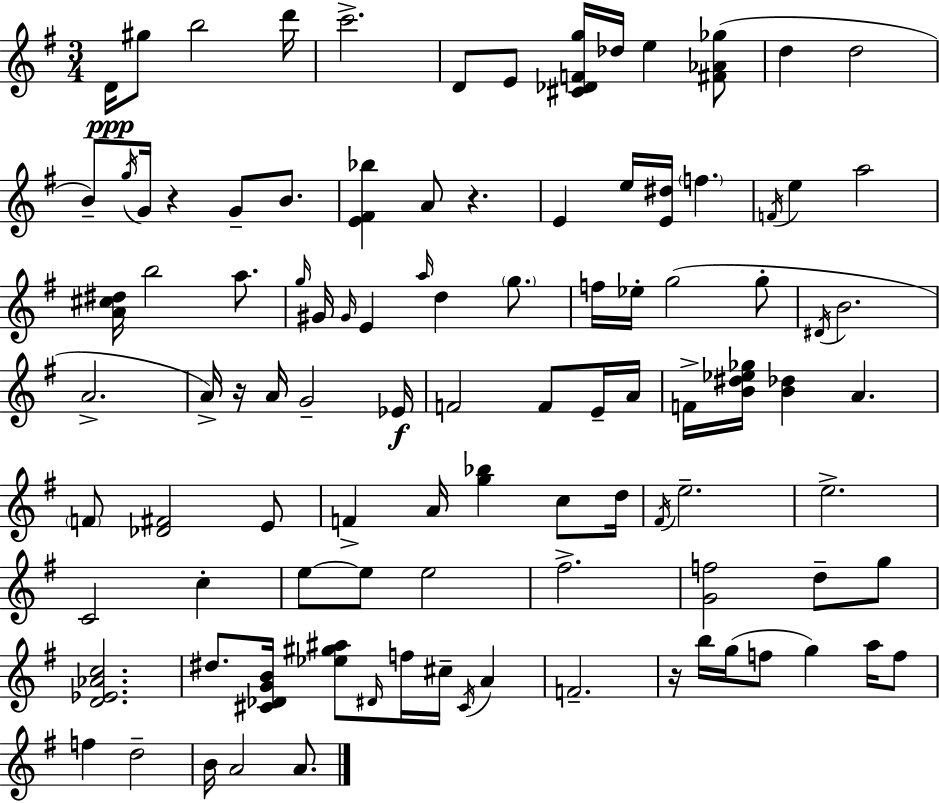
{
  \clef treble
  \numericTimeSignature
  \time 3/4
  \key e \minor
  d'16\ppp gis''8 b''2 d'''16 | c'''2.-> | d'8 e'8 <cis' des' f' g''>16 des''16 e''4 <fis' aes' ges''>8( | d''4 d''2 | \break b'8--) \acciaccatura { g''16 } g'16 r4 g'8-- b'8. | <e' fis' bes''>4 a'8 r4. | e'4 e''16 <e' dis''>16 \parenthesize f''4. | \acciaccatura { f'16 } e''4 a''2 | \break <a' cis'' dis''>16 b''2 a''8. | \grace { g''16 } gis'16 \grace { gis'16 } e'4 \grace { a''16 } d''4 \parenthesize g''8. | f''16 ees''16-. g''2( g''8-. | \acciaccatura { dis'16 } b'2. | \break a'2.-> | a'16->) r16 a'16 g'2-- ees'16\f | f'2 f'8 e'16-- a'16 | f'16-> <b' dis'' ees'' ges''>16 <b' des''>4 a'4. | \break \parenthesize f'8 <des' fis'>2 e'8 | f'4-> a'16 <g'' bes''>4 c''8 d''16 | \acciaccatura { fis'16 } e''2.-- | e''2.-> | \break c'2 c''4-. | e''8~ e''8 e''2 | fis''2.-> | <g' f''>2 d''8-- g''8 | \break <d' ees' aes' c''>2. | dis''8. <cis' des' g' b'>16 <ees'' gis'' ais''>8 \grace { dis'16 } f''16 cis''16-- \acciaccatura { cis'16 } a'4 | f'2.-- | r16 b''16 g''16( f''8 g''4) a''16 f''8 | \break f''4 d''2-- | b'16 a'2 a'8. | \bar "|."
}